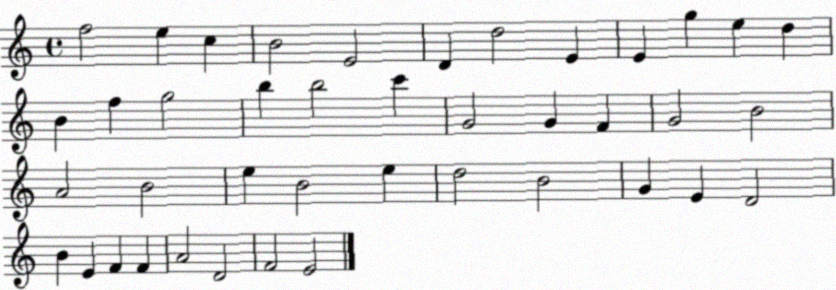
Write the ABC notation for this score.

X:1
T:
M:C
L:1/8
K:C
f4 e2 c2 | B4 E4 | D2 d4 E2 | E2 g2 e2 d2 |
B2 f2 g4 | b2 b4 c'2 | G4 G2 F2 | G4 B4 |
A4 B4 | e2 B4 e2 | d4 B4 | G2 E2 D4 |
B2 E2 F2 F2 | A4 D4 | F4 E4 |]